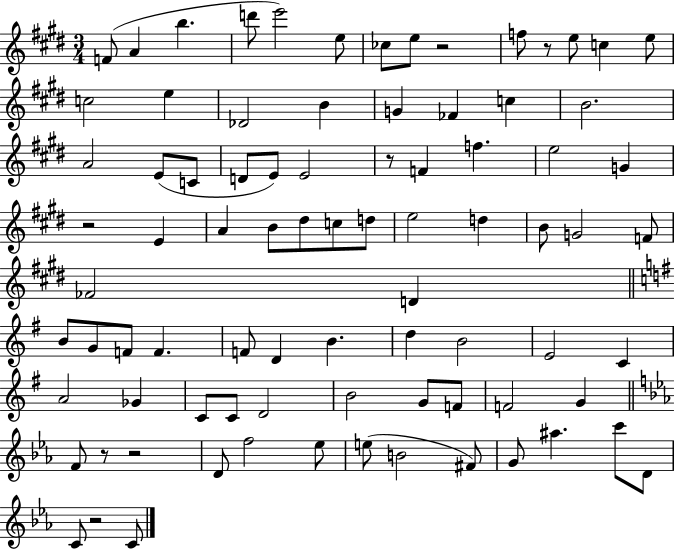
{
  \clef treble
  \numericTimeSignature
  \time 3/4
  \key e \major
  f'8( a'4 b''4. | d'''8 e'''2) e''8 | ces''8 e''8 r2 | f''8 r8 e''8 c''4 e''8 | \break c''2 e''4 | des'2 b'4 | g'4 fes'4 c''4 | b'2. | \break a'2 e'8( c'8 | d'8 e'8) e'2 | r8 f'4 f''4. | e''2 g'4 | \break r2 e'4 | a'4 b'8 dis''8 c''8 d''8 | e''2 d''4 | b'8 g'2 f'8 | \break fes'2 d'4 | \bar "||" \break \key g \major b'8 g'8 f'8 f'4. | f'8 d'4 b'4. | d''4 b'2 | e'2 c'4 | \break a'2 ges'4 | c'8 c'8 d'2 | b'2 g'8 f'8 | f'2 g'4 | \break \bar "||" \break \key ees \major f'8 r8 r2 | d'8 f''2 ees''8 | e''8( b'2 fis'8) | g'8 ais''4. c'''8 d'8 | \break c'8 r2 c'8 | \bar "|."
}